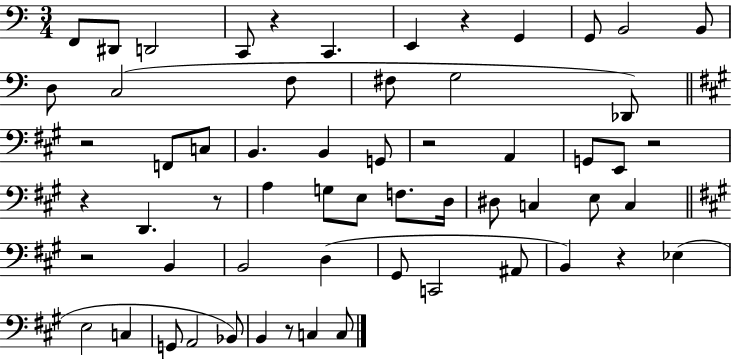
X:1
T:
M:3/4
L:1/8
K:C clef=bass
F,, ^D,, =D,,4 | C,, z2 C,,3 | E,,2 z2 G,,2 | G,, B,,4 B,, |
D, (C,4 F, | ^F, G,4 _D,,) ||
K:A clef=bass
z4 =F,, =C, | B,,3 B,,2 =G,, | z4 A,,2 | =G,, E,, z4 |
z2 D,,3 z | A,2 =G, E, =F,3/2 D,/2 | ^D, =C,2 E, =C,2 ||
K:A clef=bass
z4 B,,2 | B,,4 (D,2 | G,, =C,,4 ^A,, | B,,2) z2 (_E,2 |
E,4 =C,2 | =G,, A,,4 _B,,) | B,,2 z =C,2 =C, |]